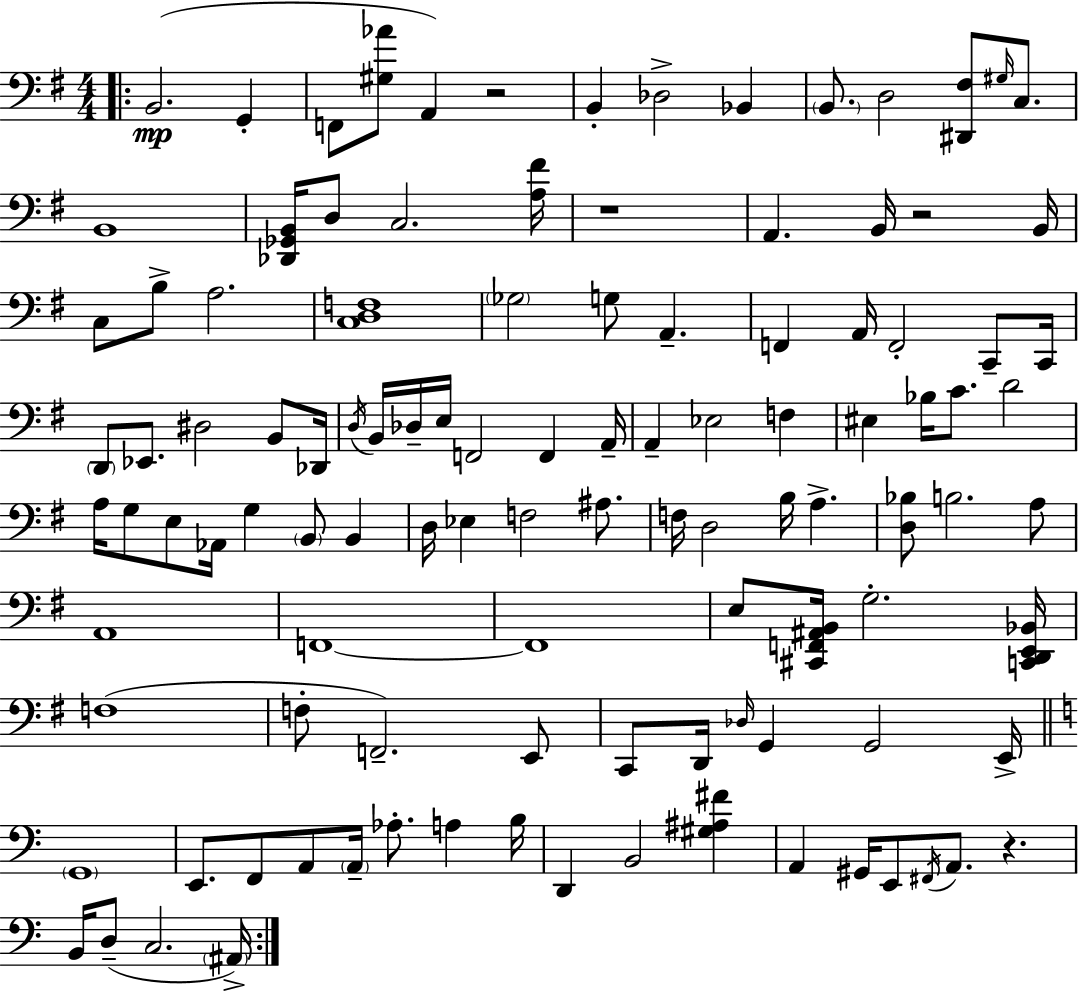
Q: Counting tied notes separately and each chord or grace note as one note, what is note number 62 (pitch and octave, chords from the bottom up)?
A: F3